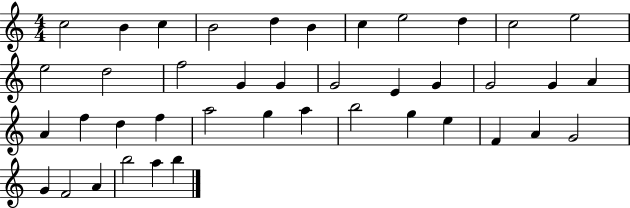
C5/h B4/q C5/q B4/h D5/q B4/q C5/q E5/h D5/q C5/h E5/h E5/h D5/h F5/h G4/q G4/q G4/h E4/q G4/q G4/h G4/q A4/q A4/q F5/q D5/q F5/q A5/h G5/q A5/q B5/h G5/q E5/q F4/q A4/q G4/h G4/q F4/h A4/q B5/h A5/q B5/q